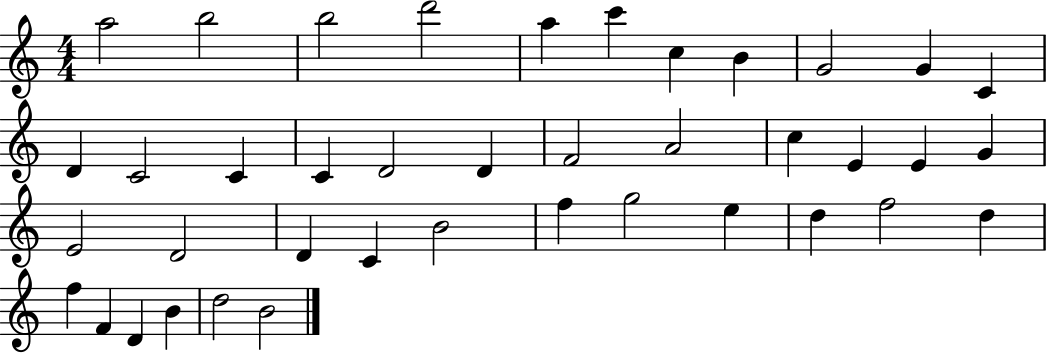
{
  \clef treble
  \numericTimeSignature
  \time 4/4
  \key c \major
  a''2 b''2 | b''2 d'''2 | a''4 c'''4 c''4 b'4 | g'2 g'4 c'4 | \break d'4 c'2 c'4 | c'4 d'2 d'4 | f'2 a'2 | c''4 e'4 e'4 g'4 | \break e'2 d'2 | d'4 c'4 b'2 | f''4 g''2 e''4 | d''4 f''2 d''4 | \break f''4 f'4 d'4 b'4 | d''2 b'2 | \bar "|."
}